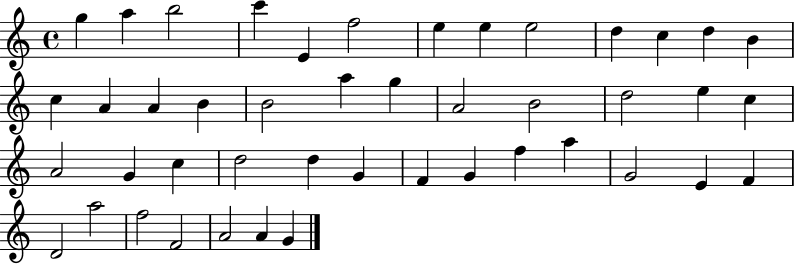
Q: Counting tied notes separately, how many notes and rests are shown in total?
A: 45